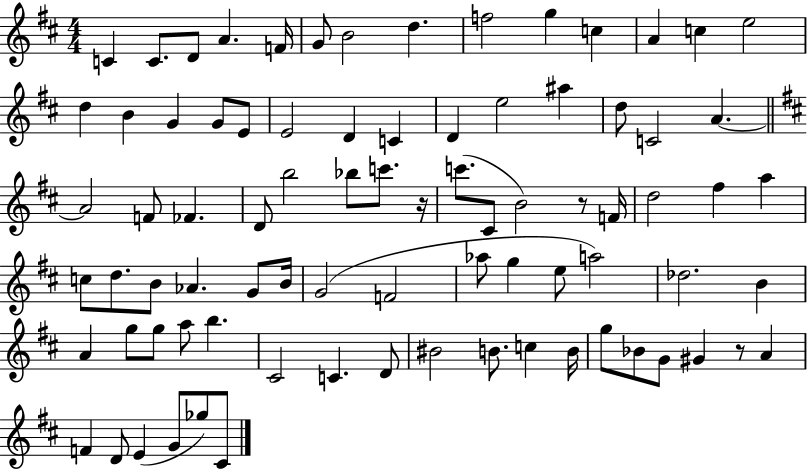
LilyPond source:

{
  \clef treble
  \numericTimeSignature
  \time 4/4
  \key d \major
  c'4 c'8. d'8 a'4. f'16 | g'8 b'2 d''4. | f''2 g''4 c''4 | a'4 c''4 e''2 | \break d''4 b'4 g'4 g'8 e'8 | e'2 d'4 c'4 | d'4 e''2 ais''4 | d''8 c'2 a'4.~ | \break \bar "||" \break \key d \major a'2 f'8 fes'4. | d'8 b''2 bes''8 c'''8. r16 | c'''8.( cis'8 b'2) r8 f'16 | d''2 fis''4 a''4 | \break c''8 d''8. b'8 aes'4. g'8 b'16 | g'2( f'2 | aes''8 g''4 e''8 a''2) | des''2. b'4 | \break a'4 g''8 g''8 a''8 b''4. | cis'2 c'4. d'8 | bis'2 b'8. c''4 b'16 | g''8 bes'8 g'8 gis'4 r8 a'4 | \break f'4 d'8 e'4( g'8 ges''8) cis'8 | \bar "|."
}